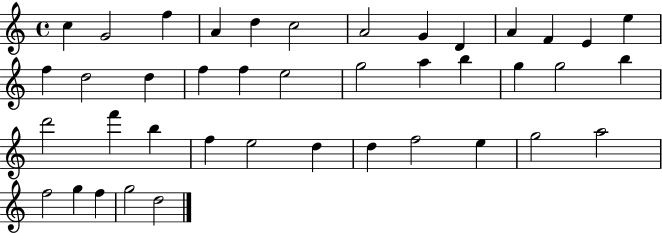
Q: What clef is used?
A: treble